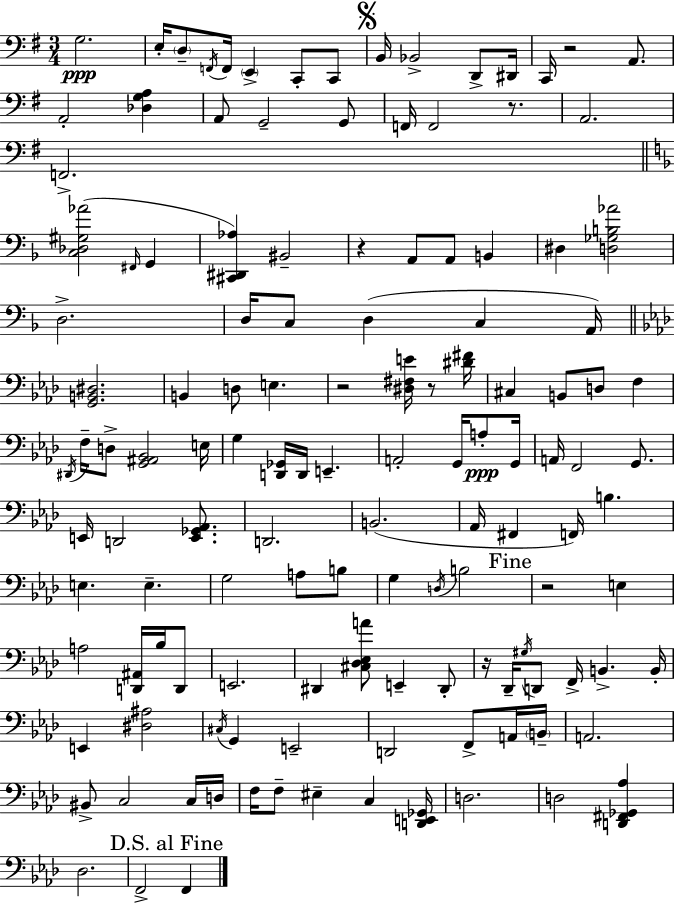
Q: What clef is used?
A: bass